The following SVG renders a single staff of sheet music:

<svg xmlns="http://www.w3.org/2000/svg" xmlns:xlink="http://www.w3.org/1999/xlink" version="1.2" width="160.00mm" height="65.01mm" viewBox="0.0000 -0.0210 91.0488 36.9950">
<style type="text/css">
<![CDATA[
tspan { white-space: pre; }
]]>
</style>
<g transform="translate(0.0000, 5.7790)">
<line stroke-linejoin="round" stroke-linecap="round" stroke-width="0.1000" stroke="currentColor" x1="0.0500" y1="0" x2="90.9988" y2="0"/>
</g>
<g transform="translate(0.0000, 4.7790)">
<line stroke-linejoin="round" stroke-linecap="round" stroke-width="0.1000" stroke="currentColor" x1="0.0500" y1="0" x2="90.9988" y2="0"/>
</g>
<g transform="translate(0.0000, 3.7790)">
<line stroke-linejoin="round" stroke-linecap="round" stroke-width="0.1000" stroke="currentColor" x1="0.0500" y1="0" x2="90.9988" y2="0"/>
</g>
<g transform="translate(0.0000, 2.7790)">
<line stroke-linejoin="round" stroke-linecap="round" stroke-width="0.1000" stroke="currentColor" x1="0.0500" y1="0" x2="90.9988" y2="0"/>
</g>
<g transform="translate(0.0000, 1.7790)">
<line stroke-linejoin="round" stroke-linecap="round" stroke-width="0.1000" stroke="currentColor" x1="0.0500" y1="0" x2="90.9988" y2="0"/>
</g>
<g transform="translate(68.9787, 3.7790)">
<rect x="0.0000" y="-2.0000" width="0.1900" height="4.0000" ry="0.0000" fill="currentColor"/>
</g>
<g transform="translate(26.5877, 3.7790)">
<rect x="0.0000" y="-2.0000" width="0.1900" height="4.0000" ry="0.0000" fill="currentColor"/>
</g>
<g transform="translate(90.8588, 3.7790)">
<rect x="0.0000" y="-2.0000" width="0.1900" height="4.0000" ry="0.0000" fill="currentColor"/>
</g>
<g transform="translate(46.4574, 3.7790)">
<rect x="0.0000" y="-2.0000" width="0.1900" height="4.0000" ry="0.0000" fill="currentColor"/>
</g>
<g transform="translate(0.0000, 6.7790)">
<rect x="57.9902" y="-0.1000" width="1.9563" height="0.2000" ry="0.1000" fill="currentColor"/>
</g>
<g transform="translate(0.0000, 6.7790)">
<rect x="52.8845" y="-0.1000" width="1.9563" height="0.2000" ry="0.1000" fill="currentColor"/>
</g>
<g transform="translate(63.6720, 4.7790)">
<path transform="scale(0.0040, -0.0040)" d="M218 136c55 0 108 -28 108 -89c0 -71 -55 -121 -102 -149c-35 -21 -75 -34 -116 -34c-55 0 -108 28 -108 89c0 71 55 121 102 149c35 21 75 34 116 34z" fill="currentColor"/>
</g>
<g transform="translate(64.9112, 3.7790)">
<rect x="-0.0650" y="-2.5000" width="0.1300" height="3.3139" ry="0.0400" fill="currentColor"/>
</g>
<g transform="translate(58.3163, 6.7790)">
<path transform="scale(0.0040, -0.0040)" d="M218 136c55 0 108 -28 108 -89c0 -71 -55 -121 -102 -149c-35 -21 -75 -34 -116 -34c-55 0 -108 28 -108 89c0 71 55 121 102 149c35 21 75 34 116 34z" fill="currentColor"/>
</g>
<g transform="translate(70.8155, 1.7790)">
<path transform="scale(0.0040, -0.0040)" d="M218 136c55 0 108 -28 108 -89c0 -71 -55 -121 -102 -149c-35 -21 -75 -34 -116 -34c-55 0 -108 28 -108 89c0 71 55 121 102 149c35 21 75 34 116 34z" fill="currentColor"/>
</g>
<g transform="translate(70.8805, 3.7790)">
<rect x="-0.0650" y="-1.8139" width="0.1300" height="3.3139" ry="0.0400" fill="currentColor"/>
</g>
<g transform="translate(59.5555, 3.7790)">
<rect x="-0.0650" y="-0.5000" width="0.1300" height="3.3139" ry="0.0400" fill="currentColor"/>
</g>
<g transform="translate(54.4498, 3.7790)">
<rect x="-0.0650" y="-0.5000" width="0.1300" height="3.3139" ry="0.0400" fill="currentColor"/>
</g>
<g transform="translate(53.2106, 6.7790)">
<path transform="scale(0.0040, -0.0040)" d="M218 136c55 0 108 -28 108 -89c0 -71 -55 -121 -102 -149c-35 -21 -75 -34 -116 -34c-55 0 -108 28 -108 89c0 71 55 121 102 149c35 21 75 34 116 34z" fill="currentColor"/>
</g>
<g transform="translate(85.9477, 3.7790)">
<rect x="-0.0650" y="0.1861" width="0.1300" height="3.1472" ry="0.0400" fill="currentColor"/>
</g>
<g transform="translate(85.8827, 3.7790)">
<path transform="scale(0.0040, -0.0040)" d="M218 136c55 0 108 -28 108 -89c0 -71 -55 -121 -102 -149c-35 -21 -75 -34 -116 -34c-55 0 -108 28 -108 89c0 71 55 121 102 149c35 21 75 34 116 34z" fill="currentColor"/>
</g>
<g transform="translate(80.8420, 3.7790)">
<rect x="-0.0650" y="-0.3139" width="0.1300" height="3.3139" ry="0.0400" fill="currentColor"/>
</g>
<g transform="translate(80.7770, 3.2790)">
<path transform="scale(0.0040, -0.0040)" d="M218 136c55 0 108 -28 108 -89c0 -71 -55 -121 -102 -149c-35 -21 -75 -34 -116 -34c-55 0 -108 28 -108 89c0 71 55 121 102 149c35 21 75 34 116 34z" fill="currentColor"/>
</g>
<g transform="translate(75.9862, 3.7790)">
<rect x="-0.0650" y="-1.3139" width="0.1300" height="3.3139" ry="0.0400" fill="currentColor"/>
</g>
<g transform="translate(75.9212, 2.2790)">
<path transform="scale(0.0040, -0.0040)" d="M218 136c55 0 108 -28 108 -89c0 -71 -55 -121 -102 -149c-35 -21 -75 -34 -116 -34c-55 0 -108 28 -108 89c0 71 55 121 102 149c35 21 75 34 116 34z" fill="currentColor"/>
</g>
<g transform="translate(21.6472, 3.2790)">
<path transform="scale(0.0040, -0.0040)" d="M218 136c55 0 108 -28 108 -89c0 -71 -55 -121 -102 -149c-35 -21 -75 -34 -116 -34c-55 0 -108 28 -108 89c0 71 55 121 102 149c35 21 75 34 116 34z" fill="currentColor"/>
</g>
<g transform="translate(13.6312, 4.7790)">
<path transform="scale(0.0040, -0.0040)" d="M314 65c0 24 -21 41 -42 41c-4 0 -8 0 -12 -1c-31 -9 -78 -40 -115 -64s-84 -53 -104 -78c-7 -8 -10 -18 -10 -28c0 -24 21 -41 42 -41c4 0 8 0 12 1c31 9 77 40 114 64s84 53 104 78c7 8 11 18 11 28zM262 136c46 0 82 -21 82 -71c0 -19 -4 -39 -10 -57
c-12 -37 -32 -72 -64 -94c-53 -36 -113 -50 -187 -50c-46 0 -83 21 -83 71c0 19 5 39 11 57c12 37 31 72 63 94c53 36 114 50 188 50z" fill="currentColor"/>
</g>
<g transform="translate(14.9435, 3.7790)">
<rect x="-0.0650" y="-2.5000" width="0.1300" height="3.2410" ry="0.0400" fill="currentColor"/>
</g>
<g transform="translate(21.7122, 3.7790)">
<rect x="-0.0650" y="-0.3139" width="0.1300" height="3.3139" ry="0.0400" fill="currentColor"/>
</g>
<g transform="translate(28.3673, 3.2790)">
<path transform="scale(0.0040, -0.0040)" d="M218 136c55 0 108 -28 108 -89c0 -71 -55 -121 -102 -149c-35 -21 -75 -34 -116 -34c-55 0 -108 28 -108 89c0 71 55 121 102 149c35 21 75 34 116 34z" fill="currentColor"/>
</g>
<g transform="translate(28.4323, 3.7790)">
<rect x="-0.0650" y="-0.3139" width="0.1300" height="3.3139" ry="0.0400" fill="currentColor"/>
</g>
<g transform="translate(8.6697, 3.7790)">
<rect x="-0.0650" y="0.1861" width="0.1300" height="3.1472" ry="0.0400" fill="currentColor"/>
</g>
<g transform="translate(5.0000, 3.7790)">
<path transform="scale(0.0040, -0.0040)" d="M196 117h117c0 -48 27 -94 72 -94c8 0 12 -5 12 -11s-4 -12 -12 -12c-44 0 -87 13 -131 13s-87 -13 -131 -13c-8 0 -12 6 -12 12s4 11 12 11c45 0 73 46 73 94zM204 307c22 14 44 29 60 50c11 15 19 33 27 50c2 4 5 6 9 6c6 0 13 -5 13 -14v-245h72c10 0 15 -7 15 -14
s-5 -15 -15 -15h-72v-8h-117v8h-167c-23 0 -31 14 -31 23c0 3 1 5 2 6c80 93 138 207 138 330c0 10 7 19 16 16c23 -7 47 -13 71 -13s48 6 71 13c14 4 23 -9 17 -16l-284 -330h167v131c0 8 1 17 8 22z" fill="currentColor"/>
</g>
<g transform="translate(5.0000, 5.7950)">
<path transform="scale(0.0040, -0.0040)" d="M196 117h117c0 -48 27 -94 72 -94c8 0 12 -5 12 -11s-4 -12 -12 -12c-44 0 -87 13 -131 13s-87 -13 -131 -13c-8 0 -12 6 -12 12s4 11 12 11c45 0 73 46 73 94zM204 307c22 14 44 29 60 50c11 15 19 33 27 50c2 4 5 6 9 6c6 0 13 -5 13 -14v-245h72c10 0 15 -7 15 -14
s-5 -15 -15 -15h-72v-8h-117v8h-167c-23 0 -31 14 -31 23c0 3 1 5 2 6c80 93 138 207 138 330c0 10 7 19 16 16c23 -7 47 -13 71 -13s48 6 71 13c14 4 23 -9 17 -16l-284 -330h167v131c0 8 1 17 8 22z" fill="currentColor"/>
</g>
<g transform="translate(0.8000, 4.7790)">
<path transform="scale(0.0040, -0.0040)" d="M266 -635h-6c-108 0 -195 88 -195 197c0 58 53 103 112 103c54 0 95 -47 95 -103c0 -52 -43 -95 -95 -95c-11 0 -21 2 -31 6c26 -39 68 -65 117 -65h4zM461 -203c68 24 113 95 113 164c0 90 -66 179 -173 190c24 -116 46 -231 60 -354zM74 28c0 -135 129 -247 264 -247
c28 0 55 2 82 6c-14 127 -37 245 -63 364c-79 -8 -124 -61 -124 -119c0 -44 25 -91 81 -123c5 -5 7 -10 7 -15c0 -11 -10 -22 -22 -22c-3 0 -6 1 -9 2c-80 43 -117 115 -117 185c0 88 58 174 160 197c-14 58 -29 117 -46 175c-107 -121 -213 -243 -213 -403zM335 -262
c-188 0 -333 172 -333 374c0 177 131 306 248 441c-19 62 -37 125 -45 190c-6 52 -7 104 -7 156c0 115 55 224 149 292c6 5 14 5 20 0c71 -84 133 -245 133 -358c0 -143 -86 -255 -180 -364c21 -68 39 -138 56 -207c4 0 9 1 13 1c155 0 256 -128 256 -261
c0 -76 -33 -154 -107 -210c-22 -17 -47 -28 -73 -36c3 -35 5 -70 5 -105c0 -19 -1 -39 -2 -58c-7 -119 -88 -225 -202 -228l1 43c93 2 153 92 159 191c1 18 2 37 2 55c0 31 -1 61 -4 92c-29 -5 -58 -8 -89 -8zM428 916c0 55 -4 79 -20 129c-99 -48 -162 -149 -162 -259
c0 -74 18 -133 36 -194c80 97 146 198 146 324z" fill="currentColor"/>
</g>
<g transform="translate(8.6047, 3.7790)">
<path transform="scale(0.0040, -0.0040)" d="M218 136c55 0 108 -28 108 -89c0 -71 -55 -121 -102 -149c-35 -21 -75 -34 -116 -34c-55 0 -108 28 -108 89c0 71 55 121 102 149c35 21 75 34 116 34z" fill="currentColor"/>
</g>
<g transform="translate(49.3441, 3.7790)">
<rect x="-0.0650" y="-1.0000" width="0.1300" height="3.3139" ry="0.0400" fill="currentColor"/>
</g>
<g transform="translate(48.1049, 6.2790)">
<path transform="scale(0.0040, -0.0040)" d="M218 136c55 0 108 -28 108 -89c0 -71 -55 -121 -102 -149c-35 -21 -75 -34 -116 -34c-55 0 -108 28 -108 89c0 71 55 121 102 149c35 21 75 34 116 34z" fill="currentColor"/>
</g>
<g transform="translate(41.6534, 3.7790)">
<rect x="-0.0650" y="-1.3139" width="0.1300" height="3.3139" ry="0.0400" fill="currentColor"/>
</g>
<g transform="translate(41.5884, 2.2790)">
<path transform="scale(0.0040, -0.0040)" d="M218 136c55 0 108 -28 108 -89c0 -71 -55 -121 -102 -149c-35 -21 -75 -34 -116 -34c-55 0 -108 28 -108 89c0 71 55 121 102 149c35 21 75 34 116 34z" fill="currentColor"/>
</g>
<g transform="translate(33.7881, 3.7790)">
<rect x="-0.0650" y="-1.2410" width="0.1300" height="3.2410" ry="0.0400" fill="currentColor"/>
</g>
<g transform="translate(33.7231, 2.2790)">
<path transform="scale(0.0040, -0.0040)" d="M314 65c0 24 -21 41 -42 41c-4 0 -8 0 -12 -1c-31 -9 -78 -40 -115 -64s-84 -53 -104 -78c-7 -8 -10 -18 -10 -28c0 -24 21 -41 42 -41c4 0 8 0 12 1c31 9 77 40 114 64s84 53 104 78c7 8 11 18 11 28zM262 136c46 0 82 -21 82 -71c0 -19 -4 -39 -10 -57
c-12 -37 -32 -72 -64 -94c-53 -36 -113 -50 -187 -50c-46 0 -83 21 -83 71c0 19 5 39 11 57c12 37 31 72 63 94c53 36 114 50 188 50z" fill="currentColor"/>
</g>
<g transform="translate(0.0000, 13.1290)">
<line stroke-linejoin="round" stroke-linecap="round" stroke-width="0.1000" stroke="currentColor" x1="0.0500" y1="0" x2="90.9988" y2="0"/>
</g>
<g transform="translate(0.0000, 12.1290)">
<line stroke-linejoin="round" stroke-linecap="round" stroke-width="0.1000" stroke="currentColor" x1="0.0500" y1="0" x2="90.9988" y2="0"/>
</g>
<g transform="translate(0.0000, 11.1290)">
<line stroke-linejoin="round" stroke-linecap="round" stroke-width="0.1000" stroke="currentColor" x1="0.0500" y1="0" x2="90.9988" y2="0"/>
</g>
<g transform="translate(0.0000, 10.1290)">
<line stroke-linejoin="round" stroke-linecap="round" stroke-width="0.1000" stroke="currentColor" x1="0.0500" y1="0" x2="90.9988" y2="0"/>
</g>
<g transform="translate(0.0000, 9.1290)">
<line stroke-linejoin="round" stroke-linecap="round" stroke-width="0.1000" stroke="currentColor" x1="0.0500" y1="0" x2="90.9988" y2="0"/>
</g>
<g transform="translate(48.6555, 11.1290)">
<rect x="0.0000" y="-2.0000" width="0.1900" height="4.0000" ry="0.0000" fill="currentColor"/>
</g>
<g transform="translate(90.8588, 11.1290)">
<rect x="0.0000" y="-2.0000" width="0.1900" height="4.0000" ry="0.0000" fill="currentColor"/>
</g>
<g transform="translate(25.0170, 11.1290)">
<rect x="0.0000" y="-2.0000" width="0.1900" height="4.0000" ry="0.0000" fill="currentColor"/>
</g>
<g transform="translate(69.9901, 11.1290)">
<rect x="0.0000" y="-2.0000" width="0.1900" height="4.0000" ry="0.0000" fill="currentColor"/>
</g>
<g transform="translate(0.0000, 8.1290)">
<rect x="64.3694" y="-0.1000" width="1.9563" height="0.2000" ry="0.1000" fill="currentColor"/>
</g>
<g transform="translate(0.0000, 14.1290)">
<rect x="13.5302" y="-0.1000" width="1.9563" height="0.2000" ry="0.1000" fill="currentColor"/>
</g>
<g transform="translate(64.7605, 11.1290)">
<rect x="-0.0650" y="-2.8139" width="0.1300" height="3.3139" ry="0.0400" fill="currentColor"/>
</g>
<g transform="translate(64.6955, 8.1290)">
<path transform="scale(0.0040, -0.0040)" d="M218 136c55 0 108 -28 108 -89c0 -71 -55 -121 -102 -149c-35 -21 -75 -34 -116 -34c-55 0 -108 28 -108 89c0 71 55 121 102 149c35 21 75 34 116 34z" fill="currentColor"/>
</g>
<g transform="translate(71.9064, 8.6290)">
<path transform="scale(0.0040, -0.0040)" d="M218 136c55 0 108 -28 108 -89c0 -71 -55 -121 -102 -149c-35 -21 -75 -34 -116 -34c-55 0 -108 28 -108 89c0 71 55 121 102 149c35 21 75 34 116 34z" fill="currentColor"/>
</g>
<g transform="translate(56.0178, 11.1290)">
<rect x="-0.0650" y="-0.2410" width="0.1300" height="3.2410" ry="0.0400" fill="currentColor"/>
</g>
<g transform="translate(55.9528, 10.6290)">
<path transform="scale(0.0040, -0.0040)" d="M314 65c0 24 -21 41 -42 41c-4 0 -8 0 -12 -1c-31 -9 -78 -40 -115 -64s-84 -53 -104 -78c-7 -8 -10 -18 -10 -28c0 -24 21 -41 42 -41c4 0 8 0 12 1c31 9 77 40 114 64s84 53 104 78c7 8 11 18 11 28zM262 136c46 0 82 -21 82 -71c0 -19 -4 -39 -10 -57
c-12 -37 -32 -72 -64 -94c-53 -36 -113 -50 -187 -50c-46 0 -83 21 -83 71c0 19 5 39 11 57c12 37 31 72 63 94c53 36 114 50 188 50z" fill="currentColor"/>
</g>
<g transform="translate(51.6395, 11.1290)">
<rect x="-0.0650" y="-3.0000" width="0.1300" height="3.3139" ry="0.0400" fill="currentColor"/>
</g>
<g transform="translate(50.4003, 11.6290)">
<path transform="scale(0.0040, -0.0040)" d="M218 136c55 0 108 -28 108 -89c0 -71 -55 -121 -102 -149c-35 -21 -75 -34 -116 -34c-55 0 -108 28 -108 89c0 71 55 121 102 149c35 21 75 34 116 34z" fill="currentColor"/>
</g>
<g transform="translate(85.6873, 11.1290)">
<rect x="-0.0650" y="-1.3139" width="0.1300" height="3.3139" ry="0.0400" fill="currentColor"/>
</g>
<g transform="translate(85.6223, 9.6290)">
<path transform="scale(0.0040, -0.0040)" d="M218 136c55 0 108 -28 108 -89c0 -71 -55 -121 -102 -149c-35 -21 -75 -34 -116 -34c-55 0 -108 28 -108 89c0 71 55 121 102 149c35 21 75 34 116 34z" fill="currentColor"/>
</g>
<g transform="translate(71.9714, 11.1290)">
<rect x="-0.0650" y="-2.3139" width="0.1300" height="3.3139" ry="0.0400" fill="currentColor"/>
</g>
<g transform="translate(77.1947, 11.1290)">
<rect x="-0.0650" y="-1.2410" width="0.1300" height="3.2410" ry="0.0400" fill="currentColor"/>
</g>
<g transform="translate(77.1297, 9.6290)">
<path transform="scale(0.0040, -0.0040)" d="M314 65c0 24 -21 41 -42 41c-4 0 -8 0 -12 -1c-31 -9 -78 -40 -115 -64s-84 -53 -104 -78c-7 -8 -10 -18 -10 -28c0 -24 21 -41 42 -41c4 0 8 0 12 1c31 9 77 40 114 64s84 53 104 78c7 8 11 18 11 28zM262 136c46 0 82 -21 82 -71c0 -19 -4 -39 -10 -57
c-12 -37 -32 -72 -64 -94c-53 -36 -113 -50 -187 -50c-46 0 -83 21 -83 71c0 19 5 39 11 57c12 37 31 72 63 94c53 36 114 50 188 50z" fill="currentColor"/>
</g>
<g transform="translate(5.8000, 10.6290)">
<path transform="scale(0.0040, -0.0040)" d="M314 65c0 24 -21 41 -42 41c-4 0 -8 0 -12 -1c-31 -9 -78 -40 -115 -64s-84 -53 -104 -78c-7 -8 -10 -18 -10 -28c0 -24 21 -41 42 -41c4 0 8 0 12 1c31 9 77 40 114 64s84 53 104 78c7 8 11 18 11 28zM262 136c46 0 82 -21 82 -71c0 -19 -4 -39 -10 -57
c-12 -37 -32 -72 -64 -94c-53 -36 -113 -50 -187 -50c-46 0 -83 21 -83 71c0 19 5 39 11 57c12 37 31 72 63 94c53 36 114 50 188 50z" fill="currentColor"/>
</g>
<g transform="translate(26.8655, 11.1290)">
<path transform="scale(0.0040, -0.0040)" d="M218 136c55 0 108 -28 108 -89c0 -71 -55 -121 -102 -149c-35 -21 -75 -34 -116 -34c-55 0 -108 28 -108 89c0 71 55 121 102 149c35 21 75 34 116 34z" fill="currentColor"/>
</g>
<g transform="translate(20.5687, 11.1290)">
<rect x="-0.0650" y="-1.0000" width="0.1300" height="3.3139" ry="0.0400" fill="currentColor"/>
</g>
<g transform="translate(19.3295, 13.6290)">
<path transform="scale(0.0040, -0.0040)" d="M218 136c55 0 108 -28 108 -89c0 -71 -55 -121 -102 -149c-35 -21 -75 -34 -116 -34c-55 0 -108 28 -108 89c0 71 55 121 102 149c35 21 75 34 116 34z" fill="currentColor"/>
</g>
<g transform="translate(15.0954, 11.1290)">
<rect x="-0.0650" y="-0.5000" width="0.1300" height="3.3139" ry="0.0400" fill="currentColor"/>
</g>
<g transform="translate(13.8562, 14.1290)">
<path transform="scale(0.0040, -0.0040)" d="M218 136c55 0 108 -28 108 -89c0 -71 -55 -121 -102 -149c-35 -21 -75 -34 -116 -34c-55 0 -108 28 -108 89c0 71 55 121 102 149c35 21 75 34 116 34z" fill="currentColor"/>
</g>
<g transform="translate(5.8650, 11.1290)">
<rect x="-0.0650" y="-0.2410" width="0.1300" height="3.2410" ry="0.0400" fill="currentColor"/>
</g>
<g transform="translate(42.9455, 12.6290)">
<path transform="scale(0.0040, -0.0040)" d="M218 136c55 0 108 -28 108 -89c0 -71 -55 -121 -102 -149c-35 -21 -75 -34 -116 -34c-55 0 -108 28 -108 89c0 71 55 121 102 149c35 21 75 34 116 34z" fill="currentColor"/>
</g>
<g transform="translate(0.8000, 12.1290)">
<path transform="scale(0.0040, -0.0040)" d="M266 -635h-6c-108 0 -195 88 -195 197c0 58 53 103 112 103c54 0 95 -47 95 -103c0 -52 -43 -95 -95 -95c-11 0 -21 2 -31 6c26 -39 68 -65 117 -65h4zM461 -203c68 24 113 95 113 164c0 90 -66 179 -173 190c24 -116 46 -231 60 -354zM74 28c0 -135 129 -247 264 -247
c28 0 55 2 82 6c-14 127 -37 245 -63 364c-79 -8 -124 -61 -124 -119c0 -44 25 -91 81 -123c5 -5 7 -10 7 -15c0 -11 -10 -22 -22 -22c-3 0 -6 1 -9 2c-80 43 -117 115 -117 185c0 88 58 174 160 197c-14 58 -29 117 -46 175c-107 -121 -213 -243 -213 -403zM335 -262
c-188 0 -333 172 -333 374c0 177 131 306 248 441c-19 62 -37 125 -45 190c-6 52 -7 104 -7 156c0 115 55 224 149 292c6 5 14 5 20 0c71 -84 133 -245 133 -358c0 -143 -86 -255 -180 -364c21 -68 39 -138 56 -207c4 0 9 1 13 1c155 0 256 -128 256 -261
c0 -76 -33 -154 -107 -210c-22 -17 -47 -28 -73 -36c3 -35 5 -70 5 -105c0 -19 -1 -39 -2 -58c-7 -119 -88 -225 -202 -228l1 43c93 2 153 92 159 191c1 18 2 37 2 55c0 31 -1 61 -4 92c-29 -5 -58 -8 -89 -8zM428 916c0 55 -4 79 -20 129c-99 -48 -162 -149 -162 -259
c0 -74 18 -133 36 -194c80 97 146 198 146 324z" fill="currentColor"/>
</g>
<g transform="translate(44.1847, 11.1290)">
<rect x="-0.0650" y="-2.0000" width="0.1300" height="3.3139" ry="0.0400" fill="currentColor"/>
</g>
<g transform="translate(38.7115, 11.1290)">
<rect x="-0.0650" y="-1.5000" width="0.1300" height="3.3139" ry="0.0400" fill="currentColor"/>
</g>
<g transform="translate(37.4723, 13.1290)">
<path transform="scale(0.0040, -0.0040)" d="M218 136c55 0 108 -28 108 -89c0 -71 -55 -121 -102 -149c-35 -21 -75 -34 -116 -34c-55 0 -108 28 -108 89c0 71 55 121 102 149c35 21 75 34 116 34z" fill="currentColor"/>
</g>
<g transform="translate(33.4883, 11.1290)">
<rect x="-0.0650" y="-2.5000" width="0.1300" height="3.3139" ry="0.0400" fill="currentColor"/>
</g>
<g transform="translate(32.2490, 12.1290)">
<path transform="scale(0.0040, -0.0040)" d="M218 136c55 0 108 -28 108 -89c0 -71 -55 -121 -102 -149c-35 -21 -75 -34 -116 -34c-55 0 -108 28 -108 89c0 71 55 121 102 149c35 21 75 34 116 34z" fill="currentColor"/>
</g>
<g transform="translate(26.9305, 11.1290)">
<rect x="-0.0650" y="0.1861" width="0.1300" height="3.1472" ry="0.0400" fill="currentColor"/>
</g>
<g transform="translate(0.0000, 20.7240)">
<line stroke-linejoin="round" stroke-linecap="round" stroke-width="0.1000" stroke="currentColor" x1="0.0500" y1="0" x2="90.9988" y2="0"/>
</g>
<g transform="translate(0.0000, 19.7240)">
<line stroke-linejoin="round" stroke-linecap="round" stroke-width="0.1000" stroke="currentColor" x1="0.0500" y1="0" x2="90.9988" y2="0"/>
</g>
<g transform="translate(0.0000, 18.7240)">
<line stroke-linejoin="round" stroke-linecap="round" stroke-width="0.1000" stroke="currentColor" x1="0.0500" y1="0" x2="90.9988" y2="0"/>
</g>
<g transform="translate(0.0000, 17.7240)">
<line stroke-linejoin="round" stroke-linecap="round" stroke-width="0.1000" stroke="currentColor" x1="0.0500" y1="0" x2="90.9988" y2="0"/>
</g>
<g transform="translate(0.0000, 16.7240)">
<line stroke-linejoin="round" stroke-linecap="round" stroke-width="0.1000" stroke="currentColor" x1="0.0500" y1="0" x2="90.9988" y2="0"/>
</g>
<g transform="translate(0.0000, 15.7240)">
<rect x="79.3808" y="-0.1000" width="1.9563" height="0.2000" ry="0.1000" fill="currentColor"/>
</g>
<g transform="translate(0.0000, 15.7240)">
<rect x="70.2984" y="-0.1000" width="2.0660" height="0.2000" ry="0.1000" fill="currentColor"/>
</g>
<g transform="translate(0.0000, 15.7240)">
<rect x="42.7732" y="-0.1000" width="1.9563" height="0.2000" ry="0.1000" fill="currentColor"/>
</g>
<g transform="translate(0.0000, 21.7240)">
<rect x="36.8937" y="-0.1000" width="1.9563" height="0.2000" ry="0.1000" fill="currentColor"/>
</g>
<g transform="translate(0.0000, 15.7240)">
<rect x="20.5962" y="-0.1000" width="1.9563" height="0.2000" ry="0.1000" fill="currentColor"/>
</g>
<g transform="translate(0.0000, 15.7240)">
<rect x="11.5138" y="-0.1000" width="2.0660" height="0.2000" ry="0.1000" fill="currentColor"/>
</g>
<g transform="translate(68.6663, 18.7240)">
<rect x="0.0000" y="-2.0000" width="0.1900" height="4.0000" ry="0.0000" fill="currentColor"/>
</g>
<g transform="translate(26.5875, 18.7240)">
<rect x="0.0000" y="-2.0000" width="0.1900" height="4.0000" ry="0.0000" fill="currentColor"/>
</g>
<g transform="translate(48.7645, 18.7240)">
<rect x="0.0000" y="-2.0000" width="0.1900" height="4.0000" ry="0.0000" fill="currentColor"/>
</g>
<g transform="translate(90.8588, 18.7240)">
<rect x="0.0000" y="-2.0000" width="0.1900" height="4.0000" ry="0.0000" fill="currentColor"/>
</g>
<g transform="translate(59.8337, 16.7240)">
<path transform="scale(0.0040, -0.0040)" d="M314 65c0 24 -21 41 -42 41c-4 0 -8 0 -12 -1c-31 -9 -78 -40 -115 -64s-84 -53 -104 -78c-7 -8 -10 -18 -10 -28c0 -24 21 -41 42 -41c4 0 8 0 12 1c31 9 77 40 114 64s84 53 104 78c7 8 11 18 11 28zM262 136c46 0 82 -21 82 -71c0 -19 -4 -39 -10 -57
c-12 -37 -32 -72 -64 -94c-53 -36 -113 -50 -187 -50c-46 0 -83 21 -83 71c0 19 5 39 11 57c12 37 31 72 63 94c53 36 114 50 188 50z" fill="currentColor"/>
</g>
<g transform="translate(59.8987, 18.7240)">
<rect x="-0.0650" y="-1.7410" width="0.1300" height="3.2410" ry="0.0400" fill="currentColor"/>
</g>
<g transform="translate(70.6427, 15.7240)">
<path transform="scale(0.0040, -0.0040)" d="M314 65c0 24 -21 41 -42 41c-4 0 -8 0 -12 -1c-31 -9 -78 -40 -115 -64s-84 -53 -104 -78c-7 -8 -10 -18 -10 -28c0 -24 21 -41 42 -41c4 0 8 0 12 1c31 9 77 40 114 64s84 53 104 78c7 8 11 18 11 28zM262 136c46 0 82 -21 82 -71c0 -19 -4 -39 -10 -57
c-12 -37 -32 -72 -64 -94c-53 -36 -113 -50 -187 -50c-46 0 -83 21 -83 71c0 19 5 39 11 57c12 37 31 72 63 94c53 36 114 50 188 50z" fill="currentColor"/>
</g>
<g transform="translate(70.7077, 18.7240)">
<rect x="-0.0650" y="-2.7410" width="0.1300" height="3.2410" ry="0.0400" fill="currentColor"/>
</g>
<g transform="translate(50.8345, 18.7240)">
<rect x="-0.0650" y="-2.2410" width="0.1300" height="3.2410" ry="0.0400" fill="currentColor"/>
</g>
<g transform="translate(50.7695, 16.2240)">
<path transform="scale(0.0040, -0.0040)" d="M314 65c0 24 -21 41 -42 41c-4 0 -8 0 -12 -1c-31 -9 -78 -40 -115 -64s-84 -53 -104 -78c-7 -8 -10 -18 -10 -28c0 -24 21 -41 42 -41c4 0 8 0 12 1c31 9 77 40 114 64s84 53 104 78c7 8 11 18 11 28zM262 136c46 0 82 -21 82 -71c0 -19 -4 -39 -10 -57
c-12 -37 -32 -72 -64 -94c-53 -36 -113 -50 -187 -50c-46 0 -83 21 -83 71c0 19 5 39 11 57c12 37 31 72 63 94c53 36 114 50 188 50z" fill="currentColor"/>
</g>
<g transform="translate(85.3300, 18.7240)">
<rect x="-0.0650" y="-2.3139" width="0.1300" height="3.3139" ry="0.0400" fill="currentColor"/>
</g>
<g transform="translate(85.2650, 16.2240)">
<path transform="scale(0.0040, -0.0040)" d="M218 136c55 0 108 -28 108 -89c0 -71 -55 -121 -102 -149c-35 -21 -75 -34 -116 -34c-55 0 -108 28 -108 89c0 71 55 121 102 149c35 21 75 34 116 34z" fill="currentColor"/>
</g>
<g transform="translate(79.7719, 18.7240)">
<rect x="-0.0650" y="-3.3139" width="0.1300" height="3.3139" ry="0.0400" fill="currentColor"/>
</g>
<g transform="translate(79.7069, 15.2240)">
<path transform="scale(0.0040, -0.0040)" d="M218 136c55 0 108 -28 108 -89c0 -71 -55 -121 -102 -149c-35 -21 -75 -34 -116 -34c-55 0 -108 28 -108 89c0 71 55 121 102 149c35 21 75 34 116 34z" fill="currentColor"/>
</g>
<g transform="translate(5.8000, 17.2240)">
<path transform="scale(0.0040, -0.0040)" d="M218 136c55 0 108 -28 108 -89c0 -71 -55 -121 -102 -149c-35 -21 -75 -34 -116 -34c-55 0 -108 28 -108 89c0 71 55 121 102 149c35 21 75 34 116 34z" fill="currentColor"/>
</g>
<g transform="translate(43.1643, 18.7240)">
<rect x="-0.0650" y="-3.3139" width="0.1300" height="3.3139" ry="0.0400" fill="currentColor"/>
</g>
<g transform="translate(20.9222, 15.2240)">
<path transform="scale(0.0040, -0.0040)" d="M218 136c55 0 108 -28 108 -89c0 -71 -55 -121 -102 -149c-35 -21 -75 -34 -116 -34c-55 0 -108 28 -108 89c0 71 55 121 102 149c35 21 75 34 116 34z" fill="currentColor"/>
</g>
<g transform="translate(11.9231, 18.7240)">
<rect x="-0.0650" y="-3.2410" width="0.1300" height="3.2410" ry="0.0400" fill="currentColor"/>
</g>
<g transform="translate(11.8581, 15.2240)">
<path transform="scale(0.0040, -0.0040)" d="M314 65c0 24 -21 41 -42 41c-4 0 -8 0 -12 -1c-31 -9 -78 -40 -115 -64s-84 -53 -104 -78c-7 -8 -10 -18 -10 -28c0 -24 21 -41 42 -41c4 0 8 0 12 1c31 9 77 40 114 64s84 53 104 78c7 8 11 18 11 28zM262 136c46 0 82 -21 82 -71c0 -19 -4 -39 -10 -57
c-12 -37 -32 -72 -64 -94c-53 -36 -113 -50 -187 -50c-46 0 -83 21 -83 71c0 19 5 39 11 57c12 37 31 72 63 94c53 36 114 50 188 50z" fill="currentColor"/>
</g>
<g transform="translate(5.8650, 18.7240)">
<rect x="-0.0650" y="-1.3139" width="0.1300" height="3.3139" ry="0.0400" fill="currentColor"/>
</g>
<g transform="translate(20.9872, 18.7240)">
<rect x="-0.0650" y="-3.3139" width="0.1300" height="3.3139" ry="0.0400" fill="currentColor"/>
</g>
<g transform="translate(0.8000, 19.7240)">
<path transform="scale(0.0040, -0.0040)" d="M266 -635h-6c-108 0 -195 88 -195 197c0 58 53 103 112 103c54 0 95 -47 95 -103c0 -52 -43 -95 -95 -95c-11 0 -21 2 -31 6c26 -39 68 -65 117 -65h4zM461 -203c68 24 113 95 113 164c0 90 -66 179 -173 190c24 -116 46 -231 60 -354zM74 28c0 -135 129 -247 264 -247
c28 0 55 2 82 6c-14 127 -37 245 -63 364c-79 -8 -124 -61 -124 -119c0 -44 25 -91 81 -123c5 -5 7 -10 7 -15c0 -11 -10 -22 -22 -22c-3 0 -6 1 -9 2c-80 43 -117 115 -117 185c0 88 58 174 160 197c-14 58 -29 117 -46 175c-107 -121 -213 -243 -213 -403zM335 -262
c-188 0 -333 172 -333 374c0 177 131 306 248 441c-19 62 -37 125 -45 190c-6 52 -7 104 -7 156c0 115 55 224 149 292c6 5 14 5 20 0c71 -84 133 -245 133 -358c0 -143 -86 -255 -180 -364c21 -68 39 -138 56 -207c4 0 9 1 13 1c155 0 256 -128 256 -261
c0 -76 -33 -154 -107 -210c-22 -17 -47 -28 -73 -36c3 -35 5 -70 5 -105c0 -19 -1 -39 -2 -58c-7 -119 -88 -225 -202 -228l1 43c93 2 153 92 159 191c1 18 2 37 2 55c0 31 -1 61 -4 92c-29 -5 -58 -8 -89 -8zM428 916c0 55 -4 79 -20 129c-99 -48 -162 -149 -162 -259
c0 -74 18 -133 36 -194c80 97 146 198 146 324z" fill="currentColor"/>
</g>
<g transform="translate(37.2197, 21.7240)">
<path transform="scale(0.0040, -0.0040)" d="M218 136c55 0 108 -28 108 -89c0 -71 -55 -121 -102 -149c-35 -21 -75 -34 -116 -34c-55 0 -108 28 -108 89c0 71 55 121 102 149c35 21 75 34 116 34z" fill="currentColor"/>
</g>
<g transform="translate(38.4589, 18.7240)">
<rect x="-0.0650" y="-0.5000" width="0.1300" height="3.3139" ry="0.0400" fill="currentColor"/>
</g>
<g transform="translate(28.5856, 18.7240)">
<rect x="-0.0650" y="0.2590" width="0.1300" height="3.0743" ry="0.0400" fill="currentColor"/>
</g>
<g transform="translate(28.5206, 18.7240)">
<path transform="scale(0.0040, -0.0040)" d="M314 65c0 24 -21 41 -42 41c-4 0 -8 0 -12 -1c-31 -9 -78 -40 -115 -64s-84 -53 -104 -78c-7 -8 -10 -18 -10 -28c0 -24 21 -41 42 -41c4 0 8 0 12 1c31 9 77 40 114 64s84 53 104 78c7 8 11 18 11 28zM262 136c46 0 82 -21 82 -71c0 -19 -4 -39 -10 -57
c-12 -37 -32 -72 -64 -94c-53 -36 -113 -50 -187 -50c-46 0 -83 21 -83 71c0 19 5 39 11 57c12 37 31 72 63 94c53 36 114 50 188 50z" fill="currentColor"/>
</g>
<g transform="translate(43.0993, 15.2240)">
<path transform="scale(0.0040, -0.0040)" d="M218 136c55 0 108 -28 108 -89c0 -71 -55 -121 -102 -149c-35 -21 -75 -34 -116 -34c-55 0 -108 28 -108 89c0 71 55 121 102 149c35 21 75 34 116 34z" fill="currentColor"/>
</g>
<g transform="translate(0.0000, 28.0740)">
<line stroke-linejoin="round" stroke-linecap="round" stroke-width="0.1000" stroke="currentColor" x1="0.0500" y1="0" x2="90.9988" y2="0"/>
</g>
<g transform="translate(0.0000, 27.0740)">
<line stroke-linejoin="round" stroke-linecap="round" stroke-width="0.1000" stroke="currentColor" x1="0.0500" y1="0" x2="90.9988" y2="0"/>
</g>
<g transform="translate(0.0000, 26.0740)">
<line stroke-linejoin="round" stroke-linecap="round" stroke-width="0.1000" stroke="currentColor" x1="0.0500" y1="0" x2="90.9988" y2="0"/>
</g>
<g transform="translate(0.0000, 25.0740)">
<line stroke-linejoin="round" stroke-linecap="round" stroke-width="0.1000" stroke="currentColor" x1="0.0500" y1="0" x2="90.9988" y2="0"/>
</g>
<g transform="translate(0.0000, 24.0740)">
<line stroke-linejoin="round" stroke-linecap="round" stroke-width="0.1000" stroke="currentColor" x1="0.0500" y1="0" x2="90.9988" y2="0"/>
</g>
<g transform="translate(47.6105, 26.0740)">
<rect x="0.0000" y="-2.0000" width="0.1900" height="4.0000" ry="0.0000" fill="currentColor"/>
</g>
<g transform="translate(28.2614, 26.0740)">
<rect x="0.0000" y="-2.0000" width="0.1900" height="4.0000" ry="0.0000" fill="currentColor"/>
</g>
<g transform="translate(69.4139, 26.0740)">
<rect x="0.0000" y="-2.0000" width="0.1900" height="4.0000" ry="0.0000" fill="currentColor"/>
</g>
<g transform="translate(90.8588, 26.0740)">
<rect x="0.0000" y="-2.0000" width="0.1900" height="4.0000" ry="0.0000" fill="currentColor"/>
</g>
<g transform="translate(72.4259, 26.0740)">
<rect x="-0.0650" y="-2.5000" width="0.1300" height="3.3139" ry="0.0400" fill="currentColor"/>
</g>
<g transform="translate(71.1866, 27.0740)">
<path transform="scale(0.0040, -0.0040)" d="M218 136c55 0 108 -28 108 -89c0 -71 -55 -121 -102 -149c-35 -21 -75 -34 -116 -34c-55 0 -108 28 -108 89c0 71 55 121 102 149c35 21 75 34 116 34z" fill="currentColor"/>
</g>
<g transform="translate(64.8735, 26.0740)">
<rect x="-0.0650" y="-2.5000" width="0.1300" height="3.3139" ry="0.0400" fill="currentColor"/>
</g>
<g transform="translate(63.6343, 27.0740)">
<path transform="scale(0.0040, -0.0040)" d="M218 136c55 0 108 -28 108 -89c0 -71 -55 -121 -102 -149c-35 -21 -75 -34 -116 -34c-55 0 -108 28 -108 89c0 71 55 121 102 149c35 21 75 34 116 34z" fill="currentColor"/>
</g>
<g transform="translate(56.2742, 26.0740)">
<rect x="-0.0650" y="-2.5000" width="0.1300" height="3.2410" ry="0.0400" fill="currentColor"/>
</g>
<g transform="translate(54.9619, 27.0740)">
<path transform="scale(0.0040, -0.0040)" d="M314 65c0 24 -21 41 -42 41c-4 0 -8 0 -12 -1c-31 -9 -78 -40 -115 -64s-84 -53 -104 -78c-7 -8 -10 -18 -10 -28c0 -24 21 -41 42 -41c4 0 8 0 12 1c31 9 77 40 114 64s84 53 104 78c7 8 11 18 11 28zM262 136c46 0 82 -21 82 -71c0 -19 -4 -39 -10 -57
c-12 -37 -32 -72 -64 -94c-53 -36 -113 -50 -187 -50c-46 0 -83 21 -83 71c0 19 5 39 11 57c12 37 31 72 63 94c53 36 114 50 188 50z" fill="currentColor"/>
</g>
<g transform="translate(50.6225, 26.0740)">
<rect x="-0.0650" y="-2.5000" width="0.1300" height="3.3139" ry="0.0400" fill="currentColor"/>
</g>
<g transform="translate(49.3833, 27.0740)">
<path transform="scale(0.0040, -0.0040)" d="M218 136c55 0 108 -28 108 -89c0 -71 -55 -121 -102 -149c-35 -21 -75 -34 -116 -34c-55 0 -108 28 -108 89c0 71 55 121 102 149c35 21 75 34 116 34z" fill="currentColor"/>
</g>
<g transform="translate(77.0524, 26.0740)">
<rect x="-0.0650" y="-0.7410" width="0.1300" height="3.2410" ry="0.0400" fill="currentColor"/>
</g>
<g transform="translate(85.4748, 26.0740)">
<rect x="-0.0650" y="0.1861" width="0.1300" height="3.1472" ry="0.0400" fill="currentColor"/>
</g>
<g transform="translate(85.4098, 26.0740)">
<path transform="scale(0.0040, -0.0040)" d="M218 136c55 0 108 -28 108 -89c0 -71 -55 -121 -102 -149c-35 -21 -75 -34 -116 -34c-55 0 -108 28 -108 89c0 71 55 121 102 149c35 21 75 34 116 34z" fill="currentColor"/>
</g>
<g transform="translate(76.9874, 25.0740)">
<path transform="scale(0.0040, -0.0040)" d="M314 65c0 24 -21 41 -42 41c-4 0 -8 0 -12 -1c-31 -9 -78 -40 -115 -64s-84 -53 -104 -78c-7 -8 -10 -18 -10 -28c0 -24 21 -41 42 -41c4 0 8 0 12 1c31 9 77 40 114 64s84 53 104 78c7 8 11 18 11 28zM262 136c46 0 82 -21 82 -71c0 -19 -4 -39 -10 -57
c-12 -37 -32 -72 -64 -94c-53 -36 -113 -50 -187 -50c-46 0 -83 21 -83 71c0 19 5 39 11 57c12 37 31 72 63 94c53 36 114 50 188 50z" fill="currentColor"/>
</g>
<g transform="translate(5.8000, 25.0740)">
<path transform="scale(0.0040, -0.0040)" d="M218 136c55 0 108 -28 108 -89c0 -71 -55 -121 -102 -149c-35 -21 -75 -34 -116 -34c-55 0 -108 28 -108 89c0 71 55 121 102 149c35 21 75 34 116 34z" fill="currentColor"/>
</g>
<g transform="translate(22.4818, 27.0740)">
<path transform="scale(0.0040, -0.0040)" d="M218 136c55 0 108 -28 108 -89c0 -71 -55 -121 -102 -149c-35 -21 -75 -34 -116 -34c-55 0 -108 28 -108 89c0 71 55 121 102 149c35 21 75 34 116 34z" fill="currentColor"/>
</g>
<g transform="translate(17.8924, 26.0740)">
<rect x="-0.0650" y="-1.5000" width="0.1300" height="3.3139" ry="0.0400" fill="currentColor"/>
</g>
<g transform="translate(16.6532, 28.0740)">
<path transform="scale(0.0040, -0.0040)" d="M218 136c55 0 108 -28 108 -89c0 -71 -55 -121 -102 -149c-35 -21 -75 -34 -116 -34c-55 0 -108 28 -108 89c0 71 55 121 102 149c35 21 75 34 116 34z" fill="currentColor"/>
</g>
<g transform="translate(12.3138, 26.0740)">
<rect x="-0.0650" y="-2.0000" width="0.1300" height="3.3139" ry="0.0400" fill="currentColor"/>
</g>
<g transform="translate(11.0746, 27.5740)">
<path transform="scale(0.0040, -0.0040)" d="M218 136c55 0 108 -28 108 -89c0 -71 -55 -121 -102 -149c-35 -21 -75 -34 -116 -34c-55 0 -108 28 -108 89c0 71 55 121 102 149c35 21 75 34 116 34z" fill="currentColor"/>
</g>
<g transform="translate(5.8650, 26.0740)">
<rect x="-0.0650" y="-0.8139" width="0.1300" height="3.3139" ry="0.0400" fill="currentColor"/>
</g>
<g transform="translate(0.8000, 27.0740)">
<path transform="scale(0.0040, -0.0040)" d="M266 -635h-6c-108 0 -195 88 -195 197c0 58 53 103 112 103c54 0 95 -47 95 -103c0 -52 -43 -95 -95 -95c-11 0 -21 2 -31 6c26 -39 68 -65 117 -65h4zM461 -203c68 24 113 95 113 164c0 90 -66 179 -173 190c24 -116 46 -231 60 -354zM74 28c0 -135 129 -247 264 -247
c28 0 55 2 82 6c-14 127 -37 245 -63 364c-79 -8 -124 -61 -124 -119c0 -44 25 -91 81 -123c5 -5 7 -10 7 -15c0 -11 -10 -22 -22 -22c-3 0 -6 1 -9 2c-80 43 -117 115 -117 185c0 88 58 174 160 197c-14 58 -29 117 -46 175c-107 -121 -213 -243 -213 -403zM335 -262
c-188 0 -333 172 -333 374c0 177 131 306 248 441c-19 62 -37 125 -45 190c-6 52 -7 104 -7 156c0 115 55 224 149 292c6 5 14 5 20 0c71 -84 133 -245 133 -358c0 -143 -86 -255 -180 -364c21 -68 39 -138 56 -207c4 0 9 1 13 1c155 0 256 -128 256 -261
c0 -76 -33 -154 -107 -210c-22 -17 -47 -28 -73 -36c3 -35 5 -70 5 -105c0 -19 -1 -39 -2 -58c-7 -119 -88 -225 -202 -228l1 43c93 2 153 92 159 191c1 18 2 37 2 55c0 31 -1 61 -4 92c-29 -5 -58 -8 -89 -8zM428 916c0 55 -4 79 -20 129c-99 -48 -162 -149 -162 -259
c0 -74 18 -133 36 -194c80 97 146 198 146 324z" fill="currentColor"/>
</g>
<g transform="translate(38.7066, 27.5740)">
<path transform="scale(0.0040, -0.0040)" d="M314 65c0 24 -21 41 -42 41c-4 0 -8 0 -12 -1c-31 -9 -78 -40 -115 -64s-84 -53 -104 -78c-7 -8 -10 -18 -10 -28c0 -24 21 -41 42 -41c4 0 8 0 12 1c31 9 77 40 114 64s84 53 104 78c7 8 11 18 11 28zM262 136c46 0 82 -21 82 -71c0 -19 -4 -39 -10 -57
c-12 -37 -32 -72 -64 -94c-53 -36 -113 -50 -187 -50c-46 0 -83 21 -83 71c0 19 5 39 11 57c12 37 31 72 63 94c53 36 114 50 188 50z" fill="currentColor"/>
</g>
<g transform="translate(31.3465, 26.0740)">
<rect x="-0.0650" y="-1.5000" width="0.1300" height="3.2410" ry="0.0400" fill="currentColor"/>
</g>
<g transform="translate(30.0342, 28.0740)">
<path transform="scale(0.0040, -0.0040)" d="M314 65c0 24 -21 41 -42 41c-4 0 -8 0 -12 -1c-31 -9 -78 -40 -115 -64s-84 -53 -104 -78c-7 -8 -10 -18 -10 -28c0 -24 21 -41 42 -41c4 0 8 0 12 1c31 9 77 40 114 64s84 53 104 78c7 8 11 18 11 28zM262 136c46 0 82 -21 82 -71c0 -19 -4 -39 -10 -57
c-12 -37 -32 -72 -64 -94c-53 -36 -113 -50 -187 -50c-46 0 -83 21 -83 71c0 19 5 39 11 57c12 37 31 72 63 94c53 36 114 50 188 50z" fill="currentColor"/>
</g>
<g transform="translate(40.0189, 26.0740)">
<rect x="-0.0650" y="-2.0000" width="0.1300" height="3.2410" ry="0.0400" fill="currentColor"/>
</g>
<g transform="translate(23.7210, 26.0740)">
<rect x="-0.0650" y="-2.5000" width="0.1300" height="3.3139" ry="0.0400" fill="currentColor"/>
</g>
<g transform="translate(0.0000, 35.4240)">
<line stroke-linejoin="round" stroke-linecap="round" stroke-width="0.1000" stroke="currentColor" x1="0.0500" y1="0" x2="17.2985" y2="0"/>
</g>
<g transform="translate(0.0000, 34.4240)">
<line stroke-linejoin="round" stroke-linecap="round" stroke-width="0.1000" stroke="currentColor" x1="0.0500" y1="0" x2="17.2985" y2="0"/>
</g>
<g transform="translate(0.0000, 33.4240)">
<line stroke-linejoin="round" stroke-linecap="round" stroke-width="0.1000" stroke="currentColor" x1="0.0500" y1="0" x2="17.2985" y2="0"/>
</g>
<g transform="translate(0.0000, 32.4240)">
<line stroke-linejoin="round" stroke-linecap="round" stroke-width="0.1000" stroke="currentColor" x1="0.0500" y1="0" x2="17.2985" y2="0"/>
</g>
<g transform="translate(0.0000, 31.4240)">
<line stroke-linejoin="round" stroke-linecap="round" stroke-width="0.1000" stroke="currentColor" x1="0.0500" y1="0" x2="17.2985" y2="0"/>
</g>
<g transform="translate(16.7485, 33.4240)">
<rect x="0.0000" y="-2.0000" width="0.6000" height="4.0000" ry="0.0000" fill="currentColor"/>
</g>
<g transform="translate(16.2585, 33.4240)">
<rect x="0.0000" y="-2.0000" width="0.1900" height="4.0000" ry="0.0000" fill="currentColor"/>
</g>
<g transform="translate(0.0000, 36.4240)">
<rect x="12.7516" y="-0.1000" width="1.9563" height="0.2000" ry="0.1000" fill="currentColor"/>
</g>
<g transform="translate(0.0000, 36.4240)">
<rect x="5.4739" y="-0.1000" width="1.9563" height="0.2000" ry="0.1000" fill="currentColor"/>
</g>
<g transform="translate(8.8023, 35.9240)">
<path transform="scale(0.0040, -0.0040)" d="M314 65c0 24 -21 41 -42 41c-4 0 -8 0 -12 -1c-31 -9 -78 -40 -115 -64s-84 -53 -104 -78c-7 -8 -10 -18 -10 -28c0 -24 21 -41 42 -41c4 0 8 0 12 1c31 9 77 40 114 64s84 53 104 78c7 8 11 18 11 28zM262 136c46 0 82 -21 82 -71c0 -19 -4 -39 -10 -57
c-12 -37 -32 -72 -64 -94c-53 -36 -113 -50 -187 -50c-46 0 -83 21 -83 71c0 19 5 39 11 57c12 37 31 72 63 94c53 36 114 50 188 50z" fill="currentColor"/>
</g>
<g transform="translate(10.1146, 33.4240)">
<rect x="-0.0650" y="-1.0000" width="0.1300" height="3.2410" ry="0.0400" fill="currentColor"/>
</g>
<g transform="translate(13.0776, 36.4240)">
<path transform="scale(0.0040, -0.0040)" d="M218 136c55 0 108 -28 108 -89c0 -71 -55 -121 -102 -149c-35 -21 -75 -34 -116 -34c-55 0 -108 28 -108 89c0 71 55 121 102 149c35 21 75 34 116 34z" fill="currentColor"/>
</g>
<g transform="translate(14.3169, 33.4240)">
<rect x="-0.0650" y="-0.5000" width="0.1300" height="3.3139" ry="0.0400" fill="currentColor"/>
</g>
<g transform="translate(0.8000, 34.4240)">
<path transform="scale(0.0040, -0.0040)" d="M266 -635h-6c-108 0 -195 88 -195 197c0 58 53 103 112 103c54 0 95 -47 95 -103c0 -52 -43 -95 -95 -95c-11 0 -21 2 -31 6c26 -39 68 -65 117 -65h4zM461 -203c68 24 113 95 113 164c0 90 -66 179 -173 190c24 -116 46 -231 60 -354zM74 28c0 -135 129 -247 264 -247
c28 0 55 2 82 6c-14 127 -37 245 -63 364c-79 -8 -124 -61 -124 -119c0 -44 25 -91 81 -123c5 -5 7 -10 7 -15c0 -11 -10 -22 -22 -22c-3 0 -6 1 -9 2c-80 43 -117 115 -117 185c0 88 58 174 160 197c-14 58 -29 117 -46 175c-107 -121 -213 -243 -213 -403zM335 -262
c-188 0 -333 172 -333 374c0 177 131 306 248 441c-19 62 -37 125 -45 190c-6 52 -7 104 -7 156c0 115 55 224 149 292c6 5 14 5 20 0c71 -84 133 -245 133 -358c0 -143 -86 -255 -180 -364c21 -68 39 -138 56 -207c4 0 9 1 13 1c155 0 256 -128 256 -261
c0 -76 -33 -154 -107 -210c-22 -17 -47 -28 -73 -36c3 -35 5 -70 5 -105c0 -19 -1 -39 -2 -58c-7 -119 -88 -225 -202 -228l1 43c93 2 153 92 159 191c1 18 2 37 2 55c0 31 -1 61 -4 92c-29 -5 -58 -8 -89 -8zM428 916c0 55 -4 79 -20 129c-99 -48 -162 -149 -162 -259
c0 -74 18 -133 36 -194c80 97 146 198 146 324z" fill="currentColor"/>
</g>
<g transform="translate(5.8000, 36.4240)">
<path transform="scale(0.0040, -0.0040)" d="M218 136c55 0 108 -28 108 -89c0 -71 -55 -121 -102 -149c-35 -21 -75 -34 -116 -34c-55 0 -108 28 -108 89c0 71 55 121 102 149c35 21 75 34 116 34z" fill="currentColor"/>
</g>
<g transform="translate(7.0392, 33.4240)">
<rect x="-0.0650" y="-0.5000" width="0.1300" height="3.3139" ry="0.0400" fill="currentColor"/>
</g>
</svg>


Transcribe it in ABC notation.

X:1
T:
M:4/4
L:1/8
K:C
B2 G4 c2 | c2 e4 e2 | D2 C2 C2 G2 | f2 e2 c2 B2 |
c4 C2 D2 | B2 G2 E2 F2 | A2 c4 a2 | g2 e4 e2 |
e2 b4 b2 | B4 C2 b2 | g4 f4 | a4 b2 g2 |
d2 F2 E2 G2 | E4 F4 | G2 G4 G2 | G2 d4 B2 |
C2 D4 C2 |]